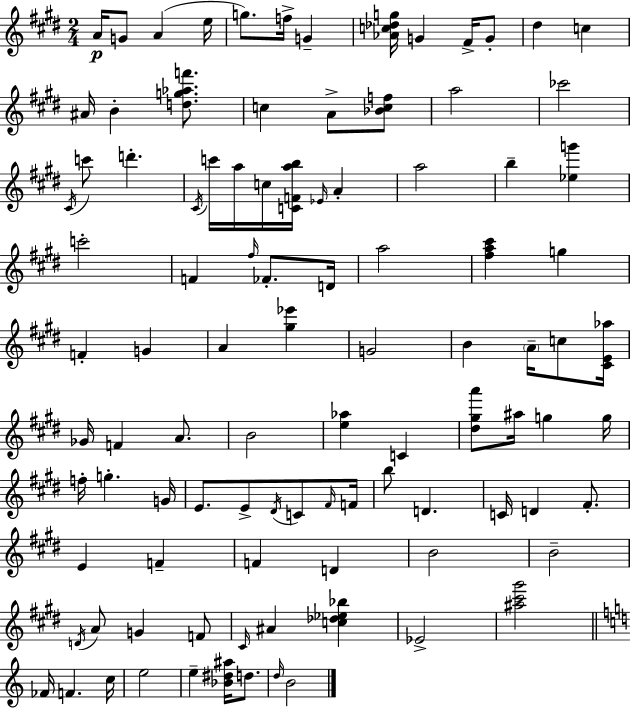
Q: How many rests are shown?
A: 0